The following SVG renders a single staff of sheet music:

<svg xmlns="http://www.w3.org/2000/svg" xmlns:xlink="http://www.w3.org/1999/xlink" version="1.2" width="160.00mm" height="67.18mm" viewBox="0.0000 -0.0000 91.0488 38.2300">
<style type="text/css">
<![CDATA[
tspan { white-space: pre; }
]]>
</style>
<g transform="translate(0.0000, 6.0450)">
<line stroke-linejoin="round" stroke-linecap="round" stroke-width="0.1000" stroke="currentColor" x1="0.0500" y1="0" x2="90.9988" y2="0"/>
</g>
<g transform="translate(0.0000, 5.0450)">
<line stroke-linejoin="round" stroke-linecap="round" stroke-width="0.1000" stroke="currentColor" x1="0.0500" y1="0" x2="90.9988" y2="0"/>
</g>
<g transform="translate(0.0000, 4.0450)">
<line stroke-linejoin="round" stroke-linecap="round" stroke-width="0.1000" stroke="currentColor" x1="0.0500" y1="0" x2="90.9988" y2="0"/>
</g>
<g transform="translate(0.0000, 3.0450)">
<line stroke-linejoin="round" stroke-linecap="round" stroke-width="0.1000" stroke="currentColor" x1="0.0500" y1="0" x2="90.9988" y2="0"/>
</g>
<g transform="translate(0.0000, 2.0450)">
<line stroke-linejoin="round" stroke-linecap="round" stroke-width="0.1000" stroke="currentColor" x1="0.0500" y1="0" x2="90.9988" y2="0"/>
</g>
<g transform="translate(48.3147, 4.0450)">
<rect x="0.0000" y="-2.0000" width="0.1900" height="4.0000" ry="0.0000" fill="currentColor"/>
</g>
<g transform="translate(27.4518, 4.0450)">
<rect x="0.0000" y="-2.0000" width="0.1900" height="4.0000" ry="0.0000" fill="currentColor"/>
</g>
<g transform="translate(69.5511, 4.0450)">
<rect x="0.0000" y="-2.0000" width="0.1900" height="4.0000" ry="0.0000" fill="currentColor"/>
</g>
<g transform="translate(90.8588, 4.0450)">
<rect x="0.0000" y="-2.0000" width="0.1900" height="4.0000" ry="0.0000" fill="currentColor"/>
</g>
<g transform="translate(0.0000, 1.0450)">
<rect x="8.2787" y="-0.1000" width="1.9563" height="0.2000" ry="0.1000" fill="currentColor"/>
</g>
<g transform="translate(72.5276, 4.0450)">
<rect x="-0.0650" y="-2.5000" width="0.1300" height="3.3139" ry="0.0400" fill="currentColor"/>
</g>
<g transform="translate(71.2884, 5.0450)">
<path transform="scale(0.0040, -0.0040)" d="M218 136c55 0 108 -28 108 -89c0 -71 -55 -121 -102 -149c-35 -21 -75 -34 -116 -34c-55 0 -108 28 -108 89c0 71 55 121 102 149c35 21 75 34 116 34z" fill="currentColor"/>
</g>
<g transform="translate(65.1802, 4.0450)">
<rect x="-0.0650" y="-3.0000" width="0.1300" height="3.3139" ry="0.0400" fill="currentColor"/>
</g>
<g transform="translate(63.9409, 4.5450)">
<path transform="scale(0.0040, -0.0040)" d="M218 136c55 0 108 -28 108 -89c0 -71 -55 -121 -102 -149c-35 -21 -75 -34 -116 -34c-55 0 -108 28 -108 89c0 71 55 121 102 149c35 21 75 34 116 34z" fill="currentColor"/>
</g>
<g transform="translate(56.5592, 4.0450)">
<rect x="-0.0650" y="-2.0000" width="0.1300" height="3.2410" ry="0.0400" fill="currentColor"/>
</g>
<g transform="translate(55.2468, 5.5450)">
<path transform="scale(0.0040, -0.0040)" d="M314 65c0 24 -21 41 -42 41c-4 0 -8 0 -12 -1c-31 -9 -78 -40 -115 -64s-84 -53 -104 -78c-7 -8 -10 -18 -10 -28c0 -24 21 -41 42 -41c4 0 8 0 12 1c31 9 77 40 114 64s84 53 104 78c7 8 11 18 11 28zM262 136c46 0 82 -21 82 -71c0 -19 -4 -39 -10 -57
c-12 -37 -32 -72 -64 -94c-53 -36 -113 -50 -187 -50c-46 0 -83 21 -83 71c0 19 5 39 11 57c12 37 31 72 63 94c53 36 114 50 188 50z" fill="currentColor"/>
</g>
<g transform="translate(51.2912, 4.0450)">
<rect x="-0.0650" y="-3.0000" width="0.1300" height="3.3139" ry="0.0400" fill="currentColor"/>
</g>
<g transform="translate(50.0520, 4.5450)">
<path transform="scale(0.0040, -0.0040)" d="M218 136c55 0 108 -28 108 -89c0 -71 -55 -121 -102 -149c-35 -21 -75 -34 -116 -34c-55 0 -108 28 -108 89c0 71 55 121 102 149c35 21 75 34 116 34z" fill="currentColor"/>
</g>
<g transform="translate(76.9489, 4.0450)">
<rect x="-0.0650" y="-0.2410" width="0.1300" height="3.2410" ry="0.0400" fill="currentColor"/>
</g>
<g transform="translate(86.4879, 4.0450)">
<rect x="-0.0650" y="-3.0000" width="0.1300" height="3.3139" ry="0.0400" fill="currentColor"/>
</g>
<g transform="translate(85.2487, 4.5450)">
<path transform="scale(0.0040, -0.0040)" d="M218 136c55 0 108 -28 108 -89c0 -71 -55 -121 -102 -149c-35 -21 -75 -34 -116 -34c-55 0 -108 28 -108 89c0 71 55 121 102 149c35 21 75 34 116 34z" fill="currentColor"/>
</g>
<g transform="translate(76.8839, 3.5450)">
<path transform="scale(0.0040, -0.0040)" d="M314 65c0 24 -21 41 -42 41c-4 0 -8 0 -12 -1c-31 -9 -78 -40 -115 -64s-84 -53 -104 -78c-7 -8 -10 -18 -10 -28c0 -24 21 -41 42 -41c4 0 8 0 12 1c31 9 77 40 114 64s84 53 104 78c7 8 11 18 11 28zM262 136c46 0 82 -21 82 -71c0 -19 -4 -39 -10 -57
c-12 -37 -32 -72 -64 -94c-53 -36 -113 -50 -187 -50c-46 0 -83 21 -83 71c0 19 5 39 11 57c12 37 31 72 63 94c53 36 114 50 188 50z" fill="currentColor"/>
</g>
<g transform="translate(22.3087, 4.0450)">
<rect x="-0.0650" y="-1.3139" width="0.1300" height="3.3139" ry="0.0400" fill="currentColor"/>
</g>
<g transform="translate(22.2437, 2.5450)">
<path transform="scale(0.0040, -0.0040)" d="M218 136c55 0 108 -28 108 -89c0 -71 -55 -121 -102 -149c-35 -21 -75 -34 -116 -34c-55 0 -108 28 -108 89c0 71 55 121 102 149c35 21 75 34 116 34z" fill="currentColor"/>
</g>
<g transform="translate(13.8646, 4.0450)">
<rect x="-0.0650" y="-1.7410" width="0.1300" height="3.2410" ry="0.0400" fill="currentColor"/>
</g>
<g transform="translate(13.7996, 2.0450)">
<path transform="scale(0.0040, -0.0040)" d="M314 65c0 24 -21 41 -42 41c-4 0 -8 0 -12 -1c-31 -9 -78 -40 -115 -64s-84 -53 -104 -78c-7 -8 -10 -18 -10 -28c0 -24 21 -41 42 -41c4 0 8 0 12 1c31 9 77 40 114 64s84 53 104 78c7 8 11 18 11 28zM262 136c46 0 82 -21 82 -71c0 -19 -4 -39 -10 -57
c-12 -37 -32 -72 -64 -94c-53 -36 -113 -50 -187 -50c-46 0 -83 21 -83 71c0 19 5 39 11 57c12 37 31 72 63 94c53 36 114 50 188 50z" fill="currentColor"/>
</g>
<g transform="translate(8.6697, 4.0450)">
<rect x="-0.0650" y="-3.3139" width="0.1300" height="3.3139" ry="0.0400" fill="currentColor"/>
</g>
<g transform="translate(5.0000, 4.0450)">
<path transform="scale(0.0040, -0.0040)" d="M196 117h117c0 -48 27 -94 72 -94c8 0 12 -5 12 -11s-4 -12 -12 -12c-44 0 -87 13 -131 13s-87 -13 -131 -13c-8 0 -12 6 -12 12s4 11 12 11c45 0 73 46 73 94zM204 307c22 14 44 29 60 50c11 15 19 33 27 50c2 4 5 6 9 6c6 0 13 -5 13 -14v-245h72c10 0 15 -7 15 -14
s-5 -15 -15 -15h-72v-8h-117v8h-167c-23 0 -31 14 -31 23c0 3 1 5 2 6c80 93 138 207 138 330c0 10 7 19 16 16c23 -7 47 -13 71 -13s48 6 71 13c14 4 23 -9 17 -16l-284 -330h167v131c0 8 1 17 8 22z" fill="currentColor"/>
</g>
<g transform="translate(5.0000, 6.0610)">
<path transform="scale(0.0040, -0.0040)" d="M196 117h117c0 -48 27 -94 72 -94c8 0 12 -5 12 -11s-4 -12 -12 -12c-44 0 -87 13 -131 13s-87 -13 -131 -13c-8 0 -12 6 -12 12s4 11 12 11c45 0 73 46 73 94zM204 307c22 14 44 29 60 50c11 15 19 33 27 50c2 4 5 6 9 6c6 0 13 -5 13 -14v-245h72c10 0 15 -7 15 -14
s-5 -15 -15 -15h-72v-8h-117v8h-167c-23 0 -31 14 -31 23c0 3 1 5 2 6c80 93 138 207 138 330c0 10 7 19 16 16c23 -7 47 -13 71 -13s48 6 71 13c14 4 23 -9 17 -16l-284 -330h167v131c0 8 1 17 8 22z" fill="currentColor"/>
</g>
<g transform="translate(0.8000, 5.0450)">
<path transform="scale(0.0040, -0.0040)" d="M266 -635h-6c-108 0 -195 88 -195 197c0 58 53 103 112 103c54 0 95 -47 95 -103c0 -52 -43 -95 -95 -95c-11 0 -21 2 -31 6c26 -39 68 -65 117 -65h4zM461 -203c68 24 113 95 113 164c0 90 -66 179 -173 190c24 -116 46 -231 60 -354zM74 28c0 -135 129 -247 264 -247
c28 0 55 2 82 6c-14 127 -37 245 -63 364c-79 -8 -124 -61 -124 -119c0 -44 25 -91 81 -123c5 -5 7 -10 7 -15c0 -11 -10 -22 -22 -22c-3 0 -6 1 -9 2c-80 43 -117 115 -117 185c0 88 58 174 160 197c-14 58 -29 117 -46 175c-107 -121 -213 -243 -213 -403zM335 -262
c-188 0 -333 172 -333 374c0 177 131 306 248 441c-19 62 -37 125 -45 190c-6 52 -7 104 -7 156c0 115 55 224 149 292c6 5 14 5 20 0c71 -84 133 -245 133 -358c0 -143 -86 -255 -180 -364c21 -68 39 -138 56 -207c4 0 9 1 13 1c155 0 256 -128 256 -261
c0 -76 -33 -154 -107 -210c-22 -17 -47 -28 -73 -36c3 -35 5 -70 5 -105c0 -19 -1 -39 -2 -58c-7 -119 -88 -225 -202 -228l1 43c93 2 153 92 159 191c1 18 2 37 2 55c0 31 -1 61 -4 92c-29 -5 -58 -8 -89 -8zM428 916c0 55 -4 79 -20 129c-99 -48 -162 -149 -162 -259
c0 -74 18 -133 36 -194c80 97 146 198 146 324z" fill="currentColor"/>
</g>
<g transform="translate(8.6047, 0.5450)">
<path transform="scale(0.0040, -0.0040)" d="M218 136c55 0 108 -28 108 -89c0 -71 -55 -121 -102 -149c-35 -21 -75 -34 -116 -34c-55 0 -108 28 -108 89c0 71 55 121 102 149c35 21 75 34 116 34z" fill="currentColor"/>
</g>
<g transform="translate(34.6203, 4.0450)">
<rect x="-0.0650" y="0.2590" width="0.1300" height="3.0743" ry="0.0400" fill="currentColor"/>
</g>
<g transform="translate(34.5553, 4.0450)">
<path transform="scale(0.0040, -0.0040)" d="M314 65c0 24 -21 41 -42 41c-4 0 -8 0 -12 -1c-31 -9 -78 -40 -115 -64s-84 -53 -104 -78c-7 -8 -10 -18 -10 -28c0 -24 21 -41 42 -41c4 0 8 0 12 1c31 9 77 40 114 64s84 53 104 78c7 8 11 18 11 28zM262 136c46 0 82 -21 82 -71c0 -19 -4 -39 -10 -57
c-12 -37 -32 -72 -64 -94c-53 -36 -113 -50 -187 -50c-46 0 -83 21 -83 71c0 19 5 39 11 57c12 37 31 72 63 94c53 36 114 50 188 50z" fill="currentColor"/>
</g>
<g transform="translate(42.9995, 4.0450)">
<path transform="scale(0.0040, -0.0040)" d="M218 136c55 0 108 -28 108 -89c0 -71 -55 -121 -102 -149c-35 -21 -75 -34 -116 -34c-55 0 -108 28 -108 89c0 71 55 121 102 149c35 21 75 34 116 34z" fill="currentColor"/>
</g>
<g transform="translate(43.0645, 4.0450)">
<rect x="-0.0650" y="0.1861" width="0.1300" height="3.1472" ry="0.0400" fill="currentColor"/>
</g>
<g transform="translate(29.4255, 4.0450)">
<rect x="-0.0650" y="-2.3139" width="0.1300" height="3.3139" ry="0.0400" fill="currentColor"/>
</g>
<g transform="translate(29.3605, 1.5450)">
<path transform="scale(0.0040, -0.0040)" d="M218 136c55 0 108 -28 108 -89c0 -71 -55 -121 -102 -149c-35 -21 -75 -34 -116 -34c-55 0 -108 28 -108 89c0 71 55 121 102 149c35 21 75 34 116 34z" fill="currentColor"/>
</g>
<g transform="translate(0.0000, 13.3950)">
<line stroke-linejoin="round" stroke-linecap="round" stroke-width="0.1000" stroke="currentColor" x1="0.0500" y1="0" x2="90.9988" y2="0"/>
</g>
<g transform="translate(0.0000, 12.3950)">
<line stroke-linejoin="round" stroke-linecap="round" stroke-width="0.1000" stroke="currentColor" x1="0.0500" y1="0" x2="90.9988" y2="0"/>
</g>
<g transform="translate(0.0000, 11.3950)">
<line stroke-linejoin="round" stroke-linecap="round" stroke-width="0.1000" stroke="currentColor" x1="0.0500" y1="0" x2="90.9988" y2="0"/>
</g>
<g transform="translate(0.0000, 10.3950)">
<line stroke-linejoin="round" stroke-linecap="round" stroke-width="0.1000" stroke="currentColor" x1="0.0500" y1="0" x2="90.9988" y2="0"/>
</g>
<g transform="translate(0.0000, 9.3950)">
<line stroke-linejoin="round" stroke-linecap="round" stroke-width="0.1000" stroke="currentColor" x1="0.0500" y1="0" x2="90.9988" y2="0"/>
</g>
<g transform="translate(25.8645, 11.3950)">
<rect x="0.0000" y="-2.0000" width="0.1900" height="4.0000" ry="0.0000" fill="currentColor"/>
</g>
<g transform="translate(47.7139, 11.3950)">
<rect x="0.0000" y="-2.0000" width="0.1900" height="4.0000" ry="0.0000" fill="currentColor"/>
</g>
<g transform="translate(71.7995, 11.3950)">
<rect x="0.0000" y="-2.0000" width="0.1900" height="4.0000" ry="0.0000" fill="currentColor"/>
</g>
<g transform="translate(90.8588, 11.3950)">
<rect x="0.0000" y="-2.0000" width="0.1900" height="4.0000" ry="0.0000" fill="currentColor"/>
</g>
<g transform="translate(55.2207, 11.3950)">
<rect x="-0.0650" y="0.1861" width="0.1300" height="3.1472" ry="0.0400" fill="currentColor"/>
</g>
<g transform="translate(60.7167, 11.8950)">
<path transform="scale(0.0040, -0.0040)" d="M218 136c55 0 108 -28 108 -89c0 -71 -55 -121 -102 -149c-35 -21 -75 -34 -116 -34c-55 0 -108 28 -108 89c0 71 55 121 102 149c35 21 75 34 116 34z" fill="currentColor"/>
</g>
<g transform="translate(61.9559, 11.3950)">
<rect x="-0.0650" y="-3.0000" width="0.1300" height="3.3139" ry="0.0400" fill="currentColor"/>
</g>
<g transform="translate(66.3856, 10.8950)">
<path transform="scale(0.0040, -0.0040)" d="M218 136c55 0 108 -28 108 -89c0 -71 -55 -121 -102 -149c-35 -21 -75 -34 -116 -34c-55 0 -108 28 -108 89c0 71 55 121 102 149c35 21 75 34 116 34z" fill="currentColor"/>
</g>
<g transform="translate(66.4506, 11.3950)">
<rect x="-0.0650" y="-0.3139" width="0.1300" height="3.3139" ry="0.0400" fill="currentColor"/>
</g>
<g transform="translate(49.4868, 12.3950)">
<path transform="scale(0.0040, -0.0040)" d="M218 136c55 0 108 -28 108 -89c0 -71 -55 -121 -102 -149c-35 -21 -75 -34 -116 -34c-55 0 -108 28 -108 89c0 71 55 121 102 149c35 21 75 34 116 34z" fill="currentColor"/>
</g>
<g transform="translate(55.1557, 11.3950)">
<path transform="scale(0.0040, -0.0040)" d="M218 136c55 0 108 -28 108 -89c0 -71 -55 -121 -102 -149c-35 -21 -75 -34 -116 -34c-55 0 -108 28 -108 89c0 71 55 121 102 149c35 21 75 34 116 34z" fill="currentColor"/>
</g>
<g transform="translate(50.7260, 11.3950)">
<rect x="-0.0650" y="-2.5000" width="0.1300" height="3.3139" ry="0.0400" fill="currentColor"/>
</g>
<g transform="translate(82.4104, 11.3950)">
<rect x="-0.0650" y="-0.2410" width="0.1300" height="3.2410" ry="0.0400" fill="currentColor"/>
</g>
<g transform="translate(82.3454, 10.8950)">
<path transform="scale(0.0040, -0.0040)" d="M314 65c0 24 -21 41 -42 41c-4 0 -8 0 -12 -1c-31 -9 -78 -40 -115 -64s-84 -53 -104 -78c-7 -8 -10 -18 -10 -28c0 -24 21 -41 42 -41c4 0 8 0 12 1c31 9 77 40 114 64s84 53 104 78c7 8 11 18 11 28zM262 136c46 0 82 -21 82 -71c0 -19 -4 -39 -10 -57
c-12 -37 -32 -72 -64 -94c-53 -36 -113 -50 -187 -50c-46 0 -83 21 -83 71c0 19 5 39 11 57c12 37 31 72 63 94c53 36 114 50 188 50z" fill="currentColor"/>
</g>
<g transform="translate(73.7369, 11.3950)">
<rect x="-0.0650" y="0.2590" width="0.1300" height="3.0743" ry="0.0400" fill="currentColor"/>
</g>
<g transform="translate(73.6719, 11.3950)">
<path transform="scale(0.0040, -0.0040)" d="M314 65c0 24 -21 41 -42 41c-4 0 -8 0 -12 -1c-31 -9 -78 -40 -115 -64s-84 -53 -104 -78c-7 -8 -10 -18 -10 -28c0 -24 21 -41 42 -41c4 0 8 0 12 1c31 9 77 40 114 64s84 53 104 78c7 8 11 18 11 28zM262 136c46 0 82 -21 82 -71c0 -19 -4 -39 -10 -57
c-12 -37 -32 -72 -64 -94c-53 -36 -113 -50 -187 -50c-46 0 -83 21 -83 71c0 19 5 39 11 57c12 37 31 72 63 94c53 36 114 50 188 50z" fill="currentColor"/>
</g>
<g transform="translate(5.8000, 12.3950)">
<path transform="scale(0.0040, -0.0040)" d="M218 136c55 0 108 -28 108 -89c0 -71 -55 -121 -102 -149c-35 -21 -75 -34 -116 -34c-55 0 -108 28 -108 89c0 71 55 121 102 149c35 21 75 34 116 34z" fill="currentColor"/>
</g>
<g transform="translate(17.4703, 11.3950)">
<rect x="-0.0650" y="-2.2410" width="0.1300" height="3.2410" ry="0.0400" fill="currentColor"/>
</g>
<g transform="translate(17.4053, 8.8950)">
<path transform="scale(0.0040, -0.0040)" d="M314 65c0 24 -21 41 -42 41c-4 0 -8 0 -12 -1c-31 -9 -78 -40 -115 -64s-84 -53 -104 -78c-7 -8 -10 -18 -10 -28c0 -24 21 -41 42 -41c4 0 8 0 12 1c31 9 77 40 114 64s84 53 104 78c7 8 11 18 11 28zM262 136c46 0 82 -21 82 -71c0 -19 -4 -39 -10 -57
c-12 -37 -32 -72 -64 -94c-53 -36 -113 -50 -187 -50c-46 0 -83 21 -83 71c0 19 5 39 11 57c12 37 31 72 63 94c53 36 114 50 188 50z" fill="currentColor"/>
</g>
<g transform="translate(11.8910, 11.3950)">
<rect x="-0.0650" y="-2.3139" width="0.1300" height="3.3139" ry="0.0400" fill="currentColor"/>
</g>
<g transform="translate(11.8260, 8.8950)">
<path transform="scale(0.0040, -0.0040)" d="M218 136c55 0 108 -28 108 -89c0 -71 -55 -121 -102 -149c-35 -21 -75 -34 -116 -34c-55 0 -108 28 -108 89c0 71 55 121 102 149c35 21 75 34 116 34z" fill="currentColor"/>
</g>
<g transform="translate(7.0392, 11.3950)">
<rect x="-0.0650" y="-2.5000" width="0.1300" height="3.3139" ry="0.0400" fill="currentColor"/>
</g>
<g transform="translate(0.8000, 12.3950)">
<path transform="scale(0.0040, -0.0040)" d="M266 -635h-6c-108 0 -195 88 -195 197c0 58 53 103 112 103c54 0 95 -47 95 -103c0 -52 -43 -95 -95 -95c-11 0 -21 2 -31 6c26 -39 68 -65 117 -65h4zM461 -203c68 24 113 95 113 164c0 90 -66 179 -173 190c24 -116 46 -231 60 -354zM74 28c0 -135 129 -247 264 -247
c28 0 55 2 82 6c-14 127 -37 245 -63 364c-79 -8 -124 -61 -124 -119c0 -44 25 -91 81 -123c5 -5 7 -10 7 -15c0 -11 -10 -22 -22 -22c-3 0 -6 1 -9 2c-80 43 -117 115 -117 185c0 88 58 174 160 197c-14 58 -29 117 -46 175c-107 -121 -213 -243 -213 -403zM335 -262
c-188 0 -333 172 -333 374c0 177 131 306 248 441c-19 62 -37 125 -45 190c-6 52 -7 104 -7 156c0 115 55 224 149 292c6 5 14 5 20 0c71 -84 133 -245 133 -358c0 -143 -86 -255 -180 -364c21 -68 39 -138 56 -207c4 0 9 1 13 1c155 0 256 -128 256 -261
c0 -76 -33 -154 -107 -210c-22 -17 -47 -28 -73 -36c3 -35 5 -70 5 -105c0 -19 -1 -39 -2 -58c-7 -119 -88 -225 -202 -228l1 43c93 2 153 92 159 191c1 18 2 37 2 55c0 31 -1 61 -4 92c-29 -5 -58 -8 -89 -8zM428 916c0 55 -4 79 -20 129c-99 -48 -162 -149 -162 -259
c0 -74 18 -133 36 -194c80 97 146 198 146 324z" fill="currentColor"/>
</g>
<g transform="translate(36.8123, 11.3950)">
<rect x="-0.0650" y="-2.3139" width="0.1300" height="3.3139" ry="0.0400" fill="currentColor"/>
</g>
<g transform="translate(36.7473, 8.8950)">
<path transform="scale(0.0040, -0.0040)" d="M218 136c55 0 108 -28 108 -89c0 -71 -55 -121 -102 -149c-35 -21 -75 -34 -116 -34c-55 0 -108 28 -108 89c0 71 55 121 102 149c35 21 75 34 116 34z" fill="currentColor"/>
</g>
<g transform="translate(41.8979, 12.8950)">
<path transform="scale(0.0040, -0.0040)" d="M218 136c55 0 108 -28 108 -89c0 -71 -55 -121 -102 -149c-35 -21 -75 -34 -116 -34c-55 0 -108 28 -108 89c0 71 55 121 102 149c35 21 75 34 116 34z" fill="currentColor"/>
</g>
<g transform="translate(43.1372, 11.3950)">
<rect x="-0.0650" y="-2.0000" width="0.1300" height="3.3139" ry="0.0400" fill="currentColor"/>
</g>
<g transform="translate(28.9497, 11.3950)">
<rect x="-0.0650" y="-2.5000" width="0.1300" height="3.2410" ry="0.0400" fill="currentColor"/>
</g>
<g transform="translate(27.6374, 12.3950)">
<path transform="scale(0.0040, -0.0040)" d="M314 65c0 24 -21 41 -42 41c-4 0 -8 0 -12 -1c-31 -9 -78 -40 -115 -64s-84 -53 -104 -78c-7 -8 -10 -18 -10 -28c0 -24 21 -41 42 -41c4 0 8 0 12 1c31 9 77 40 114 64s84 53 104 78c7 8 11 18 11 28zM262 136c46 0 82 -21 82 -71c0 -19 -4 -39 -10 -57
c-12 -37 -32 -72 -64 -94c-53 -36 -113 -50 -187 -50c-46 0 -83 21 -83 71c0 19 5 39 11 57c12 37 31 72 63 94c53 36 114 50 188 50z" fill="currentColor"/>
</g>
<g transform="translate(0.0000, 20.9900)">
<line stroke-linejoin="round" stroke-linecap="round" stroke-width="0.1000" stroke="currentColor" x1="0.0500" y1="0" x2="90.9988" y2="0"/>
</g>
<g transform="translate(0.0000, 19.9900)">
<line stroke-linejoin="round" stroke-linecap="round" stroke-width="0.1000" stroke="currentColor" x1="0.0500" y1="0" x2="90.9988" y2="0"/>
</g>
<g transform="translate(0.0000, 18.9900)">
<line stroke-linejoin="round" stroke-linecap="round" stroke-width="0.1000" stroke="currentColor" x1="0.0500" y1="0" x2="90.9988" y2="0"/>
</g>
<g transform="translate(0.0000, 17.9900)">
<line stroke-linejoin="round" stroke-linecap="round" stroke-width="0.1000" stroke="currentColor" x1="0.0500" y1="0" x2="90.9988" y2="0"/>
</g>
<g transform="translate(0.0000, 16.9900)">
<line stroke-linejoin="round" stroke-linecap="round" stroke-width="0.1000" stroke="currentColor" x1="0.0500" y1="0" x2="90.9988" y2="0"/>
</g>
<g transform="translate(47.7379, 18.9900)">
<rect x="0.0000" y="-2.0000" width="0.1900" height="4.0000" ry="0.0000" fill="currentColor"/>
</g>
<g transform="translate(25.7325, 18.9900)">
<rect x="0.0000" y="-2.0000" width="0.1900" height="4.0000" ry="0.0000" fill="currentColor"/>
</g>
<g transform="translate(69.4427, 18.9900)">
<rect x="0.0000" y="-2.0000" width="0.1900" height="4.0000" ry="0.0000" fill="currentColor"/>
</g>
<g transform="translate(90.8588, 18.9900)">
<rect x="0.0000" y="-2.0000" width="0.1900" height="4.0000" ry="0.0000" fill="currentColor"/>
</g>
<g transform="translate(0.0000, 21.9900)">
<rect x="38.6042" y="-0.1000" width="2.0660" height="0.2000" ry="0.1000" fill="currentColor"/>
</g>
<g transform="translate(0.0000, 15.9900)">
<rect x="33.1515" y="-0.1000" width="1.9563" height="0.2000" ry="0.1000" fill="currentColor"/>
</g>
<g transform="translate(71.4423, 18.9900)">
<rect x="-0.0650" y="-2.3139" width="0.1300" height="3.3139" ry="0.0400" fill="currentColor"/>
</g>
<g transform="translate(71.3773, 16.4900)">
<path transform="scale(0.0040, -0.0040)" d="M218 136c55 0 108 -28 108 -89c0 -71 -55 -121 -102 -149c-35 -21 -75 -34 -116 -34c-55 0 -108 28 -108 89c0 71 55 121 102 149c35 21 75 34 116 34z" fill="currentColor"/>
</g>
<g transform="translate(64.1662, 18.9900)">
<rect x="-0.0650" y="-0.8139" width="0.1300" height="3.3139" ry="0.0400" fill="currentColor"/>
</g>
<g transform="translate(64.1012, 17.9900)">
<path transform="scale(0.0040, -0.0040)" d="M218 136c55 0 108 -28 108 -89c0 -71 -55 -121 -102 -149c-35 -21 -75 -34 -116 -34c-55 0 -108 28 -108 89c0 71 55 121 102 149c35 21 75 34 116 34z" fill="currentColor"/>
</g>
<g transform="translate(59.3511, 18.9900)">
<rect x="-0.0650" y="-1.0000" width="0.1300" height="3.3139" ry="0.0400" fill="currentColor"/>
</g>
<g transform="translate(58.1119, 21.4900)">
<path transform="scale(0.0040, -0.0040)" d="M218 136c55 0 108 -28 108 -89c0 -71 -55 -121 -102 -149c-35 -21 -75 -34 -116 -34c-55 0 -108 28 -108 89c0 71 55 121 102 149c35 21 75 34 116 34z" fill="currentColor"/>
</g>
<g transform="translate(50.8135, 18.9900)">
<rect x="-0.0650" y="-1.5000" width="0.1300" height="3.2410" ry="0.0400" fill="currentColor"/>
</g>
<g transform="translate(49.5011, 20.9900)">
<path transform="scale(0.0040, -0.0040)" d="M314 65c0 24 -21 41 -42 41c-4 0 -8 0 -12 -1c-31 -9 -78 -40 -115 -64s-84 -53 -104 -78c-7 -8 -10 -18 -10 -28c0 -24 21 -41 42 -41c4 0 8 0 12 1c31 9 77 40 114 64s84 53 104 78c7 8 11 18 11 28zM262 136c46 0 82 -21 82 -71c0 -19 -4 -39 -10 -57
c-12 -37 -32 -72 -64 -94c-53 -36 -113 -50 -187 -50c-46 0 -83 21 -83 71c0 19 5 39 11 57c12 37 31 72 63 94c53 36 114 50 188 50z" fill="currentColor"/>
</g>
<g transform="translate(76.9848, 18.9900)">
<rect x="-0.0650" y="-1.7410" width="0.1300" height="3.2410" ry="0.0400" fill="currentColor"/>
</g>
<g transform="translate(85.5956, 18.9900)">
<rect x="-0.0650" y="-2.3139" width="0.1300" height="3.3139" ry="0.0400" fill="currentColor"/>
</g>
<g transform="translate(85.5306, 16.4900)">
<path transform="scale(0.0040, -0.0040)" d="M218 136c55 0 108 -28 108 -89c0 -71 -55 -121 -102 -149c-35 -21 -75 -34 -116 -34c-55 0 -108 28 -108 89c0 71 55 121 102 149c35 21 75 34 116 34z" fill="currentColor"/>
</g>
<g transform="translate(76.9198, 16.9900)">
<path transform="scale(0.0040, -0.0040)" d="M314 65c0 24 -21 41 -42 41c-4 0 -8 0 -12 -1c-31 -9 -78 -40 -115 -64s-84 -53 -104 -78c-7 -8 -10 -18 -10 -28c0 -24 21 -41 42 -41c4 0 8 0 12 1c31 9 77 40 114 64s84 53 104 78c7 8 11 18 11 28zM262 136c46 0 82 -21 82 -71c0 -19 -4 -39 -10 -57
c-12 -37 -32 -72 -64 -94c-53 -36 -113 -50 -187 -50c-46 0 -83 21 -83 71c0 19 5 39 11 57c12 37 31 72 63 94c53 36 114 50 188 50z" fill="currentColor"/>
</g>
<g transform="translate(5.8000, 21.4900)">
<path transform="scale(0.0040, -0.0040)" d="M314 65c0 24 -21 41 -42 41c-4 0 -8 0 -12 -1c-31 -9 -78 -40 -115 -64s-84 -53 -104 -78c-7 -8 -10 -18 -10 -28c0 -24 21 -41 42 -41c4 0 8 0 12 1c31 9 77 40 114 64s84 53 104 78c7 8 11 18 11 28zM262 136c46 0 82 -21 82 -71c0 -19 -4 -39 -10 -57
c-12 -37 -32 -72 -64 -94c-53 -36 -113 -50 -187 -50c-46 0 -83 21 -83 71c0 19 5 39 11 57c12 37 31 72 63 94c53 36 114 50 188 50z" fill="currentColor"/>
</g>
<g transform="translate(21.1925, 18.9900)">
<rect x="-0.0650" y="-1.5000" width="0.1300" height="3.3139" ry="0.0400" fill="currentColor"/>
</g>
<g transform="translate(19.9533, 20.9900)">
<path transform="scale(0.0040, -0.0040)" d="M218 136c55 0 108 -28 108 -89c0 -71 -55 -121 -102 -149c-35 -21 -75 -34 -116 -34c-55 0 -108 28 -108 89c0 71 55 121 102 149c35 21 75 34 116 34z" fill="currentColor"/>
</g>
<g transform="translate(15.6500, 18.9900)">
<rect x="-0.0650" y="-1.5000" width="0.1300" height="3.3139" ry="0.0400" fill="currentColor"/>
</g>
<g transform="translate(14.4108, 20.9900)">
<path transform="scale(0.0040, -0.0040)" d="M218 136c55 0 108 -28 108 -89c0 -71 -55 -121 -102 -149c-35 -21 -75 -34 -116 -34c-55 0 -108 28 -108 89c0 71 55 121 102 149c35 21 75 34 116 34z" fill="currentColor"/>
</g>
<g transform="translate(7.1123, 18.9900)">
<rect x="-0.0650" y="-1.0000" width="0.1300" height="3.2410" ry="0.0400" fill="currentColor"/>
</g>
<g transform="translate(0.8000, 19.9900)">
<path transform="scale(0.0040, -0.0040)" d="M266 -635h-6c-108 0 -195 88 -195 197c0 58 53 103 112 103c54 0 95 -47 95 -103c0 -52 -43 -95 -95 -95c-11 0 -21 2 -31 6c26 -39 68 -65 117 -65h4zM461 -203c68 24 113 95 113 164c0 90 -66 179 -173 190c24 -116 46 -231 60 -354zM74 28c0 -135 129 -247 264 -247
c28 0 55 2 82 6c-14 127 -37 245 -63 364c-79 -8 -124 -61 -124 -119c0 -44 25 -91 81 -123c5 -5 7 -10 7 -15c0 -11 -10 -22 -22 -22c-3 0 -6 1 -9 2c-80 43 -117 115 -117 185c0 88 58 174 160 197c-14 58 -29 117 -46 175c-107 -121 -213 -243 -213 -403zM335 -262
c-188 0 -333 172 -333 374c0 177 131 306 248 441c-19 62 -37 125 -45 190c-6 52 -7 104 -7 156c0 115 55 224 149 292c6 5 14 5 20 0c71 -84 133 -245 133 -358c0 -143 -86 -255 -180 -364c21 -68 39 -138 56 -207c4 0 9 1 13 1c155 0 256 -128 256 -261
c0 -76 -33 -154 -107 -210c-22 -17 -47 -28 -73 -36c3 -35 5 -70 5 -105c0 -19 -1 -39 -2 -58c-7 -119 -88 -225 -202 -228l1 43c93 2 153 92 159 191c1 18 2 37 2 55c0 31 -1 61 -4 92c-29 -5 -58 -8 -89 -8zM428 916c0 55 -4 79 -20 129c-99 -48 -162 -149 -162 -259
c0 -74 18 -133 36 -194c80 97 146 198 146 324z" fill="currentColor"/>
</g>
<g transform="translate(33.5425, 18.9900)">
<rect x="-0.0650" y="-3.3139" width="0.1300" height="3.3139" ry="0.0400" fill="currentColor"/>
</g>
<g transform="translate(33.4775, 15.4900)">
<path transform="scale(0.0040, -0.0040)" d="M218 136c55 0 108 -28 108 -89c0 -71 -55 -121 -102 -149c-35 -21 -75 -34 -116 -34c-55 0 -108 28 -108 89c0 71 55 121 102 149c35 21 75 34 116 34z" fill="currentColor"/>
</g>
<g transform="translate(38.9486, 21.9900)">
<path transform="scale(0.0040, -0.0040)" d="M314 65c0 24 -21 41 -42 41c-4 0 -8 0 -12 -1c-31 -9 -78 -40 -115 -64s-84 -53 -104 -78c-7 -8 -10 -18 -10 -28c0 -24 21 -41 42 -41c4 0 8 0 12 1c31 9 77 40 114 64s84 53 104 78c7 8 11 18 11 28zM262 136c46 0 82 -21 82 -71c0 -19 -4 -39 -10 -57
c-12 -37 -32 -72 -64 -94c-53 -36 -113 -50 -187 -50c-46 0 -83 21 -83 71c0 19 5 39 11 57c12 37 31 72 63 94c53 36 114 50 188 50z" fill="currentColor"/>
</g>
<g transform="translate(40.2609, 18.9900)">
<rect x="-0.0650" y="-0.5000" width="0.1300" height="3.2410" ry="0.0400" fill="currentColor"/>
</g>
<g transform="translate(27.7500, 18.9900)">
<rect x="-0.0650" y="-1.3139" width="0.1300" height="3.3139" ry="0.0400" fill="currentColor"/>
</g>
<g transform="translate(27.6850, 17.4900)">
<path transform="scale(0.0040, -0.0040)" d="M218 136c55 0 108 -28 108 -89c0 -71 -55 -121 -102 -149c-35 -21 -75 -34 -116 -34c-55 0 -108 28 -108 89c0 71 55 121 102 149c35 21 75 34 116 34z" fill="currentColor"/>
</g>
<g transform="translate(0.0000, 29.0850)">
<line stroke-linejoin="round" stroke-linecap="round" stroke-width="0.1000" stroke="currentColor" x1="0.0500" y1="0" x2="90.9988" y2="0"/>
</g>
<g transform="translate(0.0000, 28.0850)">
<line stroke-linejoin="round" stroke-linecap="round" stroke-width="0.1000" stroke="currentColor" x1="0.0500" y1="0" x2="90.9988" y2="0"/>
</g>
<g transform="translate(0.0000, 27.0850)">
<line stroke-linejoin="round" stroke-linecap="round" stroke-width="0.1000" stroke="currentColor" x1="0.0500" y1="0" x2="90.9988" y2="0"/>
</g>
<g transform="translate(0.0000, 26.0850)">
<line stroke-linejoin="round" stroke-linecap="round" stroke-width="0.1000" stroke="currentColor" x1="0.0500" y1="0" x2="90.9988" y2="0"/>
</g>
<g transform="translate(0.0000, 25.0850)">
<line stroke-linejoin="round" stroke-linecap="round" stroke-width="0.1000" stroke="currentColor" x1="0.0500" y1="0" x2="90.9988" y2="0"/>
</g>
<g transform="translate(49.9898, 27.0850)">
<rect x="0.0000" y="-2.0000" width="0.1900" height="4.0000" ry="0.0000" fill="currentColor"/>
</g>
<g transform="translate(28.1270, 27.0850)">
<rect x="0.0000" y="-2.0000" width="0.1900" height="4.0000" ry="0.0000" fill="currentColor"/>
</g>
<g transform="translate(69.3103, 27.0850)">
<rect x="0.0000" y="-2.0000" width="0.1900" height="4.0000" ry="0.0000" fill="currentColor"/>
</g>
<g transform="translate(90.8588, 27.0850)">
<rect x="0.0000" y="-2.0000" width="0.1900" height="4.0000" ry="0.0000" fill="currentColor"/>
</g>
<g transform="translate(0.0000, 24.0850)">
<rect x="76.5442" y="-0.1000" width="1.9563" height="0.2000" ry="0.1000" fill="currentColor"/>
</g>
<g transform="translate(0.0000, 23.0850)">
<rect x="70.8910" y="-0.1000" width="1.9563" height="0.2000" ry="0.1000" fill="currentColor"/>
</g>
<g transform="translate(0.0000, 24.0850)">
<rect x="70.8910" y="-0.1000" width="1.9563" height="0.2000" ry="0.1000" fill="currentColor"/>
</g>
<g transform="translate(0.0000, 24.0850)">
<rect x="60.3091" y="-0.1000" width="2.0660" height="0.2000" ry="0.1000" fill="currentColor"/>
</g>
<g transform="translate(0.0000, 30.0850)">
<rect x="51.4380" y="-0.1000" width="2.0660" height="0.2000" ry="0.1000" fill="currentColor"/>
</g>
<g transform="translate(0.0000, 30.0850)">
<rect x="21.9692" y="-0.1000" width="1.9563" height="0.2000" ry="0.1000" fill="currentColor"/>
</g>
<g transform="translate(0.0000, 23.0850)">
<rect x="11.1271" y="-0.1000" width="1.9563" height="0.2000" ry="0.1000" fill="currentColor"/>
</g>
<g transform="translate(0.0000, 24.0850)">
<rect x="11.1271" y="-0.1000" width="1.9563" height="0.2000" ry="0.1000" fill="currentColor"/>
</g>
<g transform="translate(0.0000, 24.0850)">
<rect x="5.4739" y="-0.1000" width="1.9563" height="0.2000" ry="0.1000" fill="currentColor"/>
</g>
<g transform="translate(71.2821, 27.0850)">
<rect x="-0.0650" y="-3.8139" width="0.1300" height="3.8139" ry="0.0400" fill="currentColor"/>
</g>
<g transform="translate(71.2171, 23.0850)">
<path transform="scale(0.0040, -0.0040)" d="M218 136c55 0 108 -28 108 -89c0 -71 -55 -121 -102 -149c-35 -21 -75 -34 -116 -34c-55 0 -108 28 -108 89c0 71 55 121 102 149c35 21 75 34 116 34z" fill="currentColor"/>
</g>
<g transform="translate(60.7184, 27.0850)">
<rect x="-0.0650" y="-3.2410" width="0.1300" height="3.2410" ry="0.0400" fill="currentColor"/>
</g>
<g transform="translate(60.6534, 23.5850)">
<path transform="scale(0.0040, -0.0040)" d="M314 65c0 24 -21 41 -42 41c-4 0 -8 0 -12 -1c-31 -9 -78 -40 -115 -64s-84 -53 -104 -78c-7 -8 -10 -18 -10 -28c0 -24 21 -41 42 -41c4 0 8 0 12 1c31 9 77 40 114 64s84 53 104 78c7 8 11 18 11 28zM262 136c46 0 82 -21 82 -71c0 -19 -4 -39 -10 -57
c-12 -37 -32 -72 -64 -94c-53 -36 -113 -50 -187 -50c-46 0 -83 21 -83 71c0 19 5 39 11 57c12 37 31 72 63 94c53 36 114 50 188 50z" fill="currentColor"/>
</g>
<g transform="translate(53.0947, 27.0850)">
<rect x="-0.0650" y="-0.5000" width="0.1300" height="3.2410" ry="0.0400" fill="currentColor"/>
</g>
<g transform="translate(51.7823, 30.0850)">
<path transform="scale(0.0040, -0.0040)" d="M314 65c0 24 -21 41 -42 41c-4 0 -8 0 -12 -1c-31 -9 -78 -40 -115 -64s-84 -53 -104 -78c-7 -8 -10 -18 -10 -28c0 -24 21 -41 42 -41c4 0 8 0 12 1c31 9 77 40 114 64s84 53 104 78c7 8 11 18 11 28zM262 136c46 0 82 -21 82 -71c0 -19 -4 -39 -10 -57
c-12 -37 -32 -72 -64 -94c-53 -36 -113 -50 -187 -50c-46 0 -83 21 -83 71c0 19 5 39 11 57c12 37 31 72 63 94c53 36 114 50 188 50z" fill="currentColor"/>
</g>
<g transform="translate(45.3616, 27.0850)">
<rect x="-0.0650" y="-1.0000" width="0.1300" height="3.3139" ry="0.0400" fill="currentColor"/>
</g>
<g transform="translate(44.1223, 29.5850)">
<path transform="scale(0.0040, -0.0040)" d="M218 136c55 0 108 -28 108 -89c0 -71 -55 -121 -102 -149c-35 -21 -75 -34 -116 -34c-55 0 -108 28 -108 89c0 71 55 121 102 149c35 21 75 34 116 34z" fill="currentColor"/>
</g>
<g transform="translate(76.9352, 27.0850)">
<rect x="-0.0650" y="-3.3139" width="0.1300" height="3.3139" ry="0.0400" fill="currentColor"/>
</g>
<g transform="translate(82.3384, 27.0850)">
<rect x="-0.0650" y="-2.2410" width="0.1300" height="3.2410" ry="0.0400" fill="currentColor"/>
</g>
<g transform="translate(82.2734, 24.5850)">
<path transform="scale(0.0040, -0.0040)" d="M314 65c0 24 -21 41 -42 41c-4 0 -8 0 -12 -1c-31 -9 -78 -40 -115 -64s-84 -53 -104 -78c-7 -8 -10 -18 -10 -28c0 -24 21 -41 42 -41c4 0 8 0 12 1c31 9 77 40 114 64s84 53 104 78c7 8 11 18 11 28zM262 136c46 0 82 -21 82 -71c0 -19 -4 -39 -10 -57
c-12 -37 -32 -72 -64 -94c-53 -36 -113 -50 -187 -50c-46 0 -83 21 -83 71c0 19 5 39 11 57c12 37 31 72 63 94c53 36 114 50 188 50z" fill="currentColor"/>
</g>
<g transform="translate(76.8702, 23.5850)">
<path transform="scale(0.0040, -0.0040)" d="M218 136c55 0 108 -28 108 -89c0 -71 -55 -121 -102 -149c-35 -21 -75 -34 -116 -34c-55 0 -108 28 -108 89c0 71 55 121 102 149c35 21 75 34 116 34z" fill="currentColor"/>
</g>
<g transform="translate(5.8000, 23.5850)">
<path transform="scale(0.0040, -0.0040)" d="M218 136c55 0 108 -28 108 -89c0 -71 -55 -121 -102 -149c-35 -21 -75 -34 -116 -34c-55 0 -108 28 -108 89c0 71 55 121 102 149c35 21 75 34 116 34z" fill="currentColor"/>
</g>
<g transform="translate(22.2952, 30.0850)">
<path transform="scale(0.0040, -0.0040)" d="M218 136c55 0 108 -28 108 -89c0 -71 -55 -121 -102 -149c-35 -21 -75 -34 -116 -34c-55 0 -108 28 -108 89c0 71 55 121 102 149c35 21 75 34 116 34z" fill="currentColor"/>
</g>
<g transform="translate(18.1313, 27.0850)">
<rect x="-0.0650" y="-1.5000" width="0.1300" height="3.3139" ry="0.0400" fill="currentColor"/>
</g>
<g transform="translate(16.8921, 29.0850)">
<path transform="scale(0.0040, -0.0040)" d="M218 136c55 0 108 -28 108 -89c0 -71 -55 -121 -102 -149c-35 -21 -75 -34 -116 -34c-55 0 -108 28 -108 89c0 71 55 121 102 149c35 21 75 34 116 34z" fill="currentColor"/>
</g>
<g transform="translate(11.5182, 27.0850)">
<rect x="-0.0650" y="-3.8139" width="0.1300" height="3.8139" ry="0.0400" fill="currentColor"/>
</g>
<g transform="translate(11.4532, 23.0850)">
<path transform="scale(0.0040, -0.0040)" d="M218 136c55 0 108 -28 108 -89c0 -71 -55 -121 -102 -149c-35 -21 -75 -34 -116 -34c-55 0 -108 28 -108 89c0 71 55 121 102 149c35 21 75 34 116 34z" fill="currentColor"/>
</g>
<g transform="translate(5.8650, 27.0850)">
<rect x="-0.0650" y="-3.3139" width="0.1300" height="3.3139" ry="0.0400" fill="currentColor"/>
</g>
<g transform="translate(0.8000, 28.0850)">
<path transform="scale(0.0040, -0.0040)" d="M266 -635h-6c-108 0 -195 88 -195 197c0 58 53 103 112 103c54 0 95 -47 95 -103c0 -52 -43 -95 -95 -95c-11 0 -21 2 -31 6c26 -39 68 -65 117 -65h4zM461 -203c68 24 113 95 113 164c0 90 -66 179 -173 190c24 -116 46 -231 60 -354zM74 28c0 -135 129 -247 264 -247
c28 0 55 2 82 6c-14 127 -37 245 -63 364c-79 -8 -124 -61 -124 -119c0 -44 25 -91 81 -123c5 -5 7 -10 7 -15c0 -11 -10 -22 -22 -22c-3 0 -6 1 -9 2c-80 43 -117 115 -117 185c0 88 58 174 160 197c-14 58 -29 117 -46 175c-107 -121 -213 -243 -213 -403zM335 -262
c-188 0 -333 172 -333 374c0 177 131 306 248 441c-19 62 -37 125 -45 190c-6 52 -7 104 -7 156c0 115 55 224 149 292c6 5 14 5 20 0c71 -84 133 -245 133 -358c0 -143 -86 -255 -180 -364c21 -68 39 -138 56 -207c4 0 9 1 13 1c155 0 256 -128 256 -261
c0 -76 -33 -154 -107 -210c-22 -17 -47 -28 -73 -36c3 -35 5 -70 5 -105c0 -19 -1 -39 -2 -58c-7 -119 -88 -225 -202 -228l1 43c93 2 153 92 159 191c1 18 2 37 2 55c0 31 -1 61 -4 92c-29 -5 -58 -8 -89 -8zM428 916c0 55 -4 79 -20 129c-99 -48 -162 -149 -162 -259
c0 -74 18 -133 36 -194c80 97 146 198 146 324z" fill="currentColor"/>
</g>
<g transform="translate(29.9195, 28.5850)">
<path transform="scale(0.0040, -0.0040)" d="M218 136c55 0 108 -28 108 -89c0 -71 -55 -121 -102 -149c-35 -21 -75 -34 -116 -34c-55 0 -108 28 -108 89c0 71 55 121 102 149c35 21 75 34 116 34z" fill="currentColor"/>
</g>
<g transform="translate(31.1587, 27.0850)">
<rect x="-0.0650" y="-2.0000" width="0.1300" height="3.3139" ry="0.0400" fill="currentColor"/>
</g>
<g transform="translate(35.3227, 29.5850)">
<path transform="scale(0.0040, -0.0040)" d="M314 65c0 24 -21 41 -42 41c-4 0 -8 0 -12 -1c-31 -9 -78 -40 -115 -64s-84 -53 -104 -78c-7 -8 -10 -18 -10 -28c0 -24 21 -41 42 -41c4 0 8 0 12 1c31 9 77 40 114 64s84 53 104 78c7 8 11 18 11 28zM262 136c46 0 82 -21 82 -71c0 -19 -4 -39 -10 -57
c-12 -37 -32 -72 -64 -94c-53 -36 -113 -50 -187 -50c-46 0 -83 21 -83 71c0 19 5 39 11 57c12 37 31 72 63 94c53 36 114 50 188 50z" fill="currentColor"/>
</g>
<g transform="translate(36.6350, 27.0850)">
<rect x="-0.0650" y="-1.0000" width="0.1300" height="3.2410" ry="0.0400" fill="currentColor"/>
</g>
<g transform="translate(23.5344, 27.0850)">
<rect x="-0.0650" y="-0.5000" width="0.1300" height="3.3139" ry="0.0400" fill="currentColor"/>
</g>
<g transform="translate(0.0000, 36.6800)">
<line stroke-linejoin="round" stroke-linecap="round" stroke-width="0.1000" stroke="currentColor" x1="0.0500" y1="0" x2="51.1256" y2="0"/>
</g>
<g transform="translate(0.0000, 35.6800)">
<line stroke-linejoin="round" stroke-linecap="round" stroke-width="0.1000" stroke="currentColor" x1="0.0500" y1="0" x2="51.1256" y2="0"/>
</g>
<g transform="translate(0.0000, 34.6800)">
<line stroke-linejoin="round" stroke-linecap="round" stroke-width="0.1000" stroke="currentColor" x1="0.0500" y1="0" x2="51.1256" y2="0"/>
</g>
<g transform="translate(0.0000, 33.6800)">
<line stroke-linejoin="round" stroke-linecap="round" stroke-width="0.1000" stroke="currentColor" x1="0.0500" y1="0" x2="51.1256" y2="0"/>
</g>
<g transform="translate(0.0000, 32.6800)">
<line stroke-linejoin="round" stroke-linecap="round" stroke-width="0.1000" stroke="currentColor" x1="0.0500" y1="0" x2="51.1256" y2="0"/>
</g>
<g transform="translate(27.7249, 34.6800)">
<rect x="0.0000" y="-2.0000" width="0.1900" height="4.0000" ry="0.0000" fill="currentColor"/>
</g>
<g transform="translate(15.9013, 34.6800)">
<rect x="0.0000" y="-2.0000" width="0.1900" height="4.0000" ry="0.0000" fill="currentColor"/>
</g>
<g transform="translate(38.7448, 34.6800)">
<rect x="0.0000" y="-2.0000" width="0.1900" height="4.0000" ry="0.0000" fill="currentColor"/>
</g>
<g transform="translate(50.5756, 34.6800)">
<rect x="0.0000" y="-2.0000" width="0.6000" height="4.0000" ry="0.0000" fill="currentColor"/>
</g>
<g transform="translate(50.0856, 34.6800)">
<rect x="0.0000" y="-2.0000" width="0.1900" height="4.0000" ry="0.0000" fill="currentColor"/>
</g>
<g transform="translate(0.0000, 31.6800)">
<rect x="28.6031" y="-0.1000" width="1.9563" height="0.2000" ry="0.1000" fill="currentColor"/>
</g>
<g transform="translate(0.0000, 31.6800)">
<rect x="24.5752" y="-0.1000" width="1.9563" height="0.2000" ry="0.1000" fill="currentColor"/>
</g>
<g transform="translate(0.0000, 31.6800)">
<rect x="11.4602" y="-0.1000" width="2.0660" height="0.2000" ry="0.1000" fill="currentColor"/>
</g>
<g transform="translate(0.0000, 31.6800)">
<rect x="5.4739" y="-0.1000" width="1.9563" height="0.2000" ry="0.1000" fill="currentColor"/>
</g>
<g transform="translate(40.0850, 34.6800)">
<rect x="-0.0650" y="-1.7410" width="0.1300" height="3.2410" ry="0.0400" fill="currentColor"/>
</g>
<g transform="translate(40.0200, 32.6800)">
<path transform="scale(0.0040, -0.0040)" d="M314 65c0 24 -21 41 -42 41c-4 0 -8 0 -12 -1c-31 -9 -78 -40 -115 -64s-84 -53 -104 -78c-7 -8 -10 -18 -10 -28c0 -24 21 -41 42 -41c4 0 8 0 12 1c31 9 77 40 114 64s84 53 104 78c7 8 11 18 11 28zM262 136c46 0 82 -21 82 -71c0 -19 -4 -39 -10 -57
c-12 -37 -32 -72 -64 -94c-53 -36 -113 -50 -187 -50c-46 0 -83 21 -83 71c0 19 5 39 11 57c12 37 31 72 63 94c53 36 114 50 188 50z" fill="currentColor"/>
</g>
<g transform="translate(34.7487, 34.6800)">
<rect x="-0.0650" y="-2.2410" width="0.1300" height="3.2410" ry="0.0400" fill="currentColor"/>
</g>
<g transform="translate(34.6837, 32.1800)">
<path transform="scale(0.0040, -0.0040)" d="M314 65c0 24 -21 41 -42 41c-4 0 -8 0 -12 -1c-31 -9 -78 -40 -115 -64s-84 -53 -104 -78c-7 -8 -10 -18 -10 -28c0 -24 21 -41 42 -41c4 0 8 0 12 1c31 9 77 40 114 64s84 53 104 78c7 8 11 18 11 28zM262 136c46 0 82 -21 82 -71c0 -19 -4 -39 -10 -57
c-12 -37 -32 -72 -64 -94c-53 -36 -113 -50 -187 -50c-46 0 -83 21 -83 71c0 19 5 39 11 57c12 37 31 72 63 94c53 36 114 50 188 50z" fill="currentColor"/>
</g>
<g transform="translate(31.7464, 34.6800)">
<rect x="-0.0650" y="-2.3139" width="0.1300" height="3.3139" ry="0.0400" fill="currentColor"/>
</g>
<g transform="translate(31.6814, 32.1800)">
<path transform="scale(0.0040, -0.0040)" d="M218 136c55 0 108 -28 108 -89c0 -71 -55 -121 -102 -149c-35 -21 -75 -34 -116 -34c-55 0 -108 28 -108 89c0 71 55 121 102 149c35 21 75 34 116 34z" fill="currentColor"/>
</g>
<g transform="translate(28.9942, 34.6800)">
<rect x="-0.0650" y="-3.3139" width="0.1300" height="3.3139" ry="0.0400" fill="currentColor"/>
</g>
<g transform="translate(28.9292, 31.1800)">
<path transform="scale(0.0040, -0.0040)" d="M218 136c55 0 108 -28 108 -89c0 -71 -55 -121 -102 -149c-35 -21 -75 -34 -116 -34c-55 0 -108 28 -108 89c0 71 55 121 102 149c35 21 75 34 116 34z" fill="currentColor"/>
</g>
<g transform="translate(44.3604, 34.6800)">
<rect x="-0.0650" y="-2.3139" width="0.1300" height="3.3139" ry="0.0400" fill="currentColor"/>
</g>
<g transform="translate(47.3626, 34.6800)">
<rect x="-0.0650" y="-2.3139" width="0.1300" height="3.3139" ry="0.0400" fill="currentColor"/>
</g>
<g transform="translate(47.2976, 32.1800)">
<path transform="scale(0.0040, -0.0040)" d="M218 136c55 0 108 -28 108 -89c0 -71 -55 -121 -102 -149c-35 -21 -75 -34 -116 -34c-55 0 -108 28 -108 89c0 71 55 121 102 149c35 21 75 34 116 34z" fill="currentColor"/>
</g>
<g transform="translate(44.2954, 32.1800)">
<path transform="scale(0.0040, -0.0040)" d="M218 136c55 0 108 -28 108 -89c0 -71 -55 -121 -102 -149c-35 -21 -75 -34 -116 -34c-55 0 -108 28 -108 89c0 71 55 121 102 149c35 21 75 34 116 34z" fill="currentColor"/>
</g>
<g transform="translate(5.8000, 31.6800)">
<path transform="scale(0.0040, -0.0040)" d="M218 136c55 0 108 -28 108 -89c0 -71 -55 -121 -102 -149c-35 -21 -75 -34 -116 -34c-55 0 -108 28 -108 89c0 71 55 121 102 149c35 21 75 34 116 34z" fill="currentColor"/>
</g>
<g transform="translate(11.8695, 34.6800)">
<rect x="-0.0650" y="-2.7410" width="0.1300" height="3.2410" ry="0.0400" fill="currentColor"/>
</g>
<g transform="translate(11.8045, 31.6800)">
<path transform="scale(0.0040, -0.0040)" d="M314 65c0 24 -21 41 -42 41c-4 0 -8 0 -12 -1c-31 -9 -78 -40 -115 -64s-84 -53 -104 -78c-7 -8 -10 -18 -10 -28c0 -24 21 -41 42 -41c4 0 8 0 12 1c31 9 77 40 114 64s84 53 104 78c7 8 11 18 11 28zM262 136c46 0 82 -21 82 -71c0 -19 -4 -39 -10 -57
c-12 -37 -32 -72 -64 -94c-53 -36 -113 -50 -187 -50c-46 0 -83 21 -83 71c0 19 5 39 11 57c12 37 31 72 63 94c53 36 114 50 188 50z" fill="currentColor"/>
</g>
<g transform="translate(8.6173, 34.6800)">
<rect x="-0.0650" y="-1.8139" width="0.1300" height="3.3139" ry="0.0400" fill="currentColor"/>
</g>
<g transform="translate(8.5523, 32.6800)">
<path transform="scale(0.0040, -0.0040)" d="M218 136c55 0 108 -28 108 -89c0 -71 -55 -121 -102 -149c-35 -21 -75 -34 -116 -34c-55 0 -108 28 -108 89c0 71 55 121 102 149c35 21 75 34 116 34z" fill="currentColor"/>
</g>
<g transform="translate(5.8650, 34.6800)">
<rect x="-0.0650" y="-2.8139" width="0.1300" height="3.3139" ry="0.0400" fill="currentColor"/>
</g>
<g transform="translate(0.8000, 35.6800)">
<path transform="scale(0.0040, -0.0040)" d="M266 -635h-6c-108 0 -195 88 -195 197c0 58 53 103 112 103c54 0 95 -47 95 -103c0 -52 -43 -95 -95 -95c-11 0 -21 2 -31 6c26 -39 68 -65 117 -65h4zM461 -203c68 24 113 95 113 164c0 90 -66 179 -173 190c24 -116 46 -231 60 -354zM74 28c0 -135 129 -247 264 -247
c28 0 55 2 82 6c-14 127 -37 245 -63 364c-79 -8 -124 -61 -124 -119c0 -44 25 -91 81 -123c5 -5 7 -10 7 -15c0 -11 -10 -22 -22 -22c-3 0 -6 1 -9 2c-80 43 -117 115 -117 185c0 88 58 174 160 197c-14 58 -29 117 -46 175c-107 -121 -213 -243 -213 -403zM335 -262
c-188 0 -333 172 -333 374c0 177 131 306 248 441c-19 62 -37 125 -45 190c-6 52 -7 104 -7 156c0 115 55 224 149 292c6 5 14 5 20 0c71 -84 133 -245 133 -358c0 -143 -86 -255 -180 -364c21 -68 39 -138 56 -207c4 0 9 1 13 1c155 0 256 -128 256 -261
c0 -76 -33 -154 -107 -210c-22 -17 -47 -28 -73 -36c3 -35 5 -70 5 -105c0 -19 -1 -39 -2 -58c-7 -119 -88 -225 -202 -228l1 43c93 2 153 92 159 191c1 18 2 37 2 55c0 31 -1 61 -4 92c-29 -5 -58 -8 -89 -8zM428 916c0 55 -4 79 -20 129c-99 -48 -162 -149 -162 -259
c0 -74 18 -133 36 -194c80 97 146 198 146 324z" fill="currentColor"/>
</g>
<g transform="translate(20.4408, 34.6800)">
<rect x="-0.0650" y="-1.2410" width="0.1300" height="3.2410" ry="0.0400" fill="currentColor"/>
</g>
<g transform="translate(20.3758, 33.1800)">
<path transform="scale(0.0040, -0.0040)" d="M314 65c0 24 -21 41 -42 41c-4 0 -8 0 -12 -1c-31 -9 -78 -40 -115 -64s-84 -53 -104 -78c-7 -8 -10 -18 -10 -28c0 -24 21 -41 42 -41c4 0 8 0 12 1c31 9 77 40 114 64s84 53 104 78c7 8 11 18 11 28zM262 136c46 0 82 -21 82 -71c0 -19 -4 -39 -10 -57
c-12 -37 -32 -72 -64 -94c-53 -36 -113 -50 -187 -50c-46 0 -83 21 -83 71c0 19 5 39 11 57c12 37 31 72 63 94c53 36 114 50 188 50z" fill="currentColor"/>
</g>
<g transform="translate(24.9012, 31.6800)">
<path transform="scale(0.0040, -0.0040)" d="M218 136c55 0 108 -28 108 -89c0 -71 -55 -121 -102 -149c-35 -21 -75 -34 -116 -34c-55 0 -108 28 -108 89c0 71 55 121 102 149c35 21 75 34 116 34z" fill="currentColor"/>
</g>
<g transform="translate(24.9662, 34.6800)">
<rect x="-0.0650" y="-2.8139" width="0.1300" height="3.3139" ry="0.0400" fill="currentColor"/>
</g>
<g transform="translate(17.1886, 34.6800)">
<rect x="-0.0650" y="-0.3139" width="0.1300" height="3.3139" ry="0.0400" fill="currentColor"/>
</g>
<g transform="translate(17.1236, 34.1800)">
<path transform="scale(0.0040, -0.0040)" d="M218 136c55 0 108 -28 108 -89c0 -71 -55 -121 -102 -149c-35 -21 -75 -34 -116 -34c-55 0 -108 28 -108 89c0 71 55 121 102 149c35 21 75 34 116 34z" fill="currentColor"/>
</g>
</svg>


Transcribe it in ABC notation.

X:1
T:
M:4/4
L:1/8
K:C
b2 f4 e2 | g2 B4 B2 | A2 F4 A2 | G2 c4 A2 |
G2 g2 g4 | G4 g2 F2 | G2 B2 A2 c2 | B4 c4 |
D4 E2 E2 | e2 b2 C4 | E4 D2 d2 | g2 f4 g2 |
b2 c'2 E2 C2 | F2 D4 D2 | C4 b4 | c'2 b2 g4 |
a2 f2 a4 | c2 e4 a2 | b2 g2 g4 | f4 g2 g2 |]